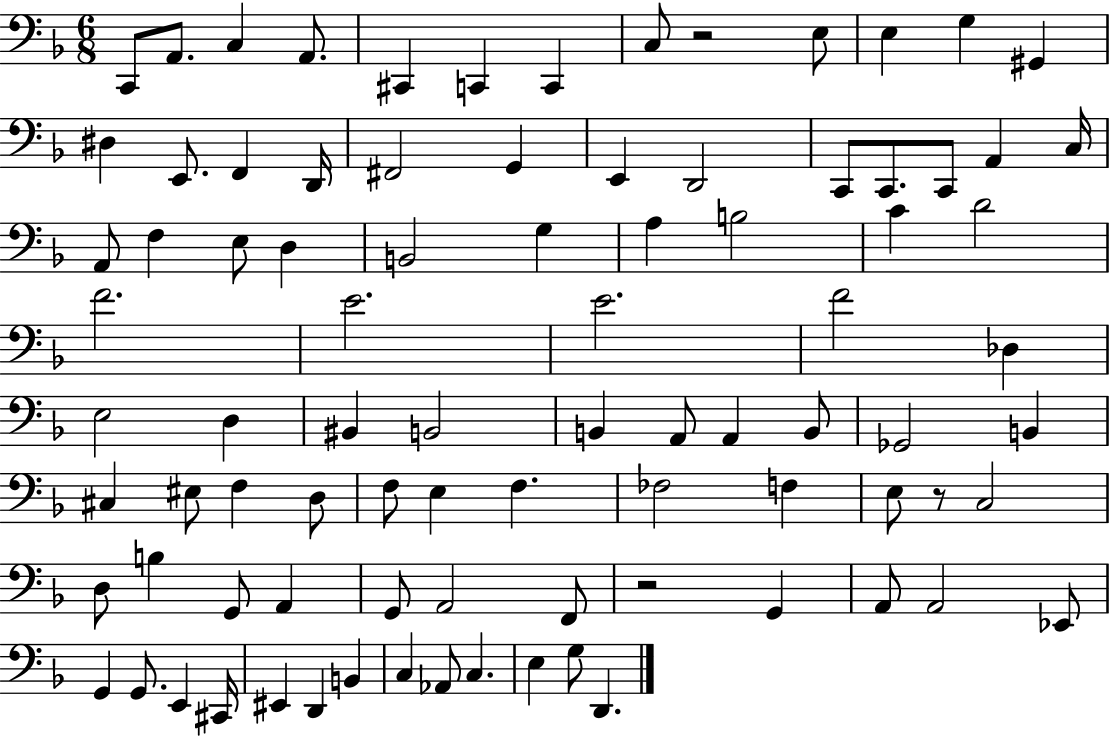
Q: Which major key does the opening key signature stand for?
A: F major